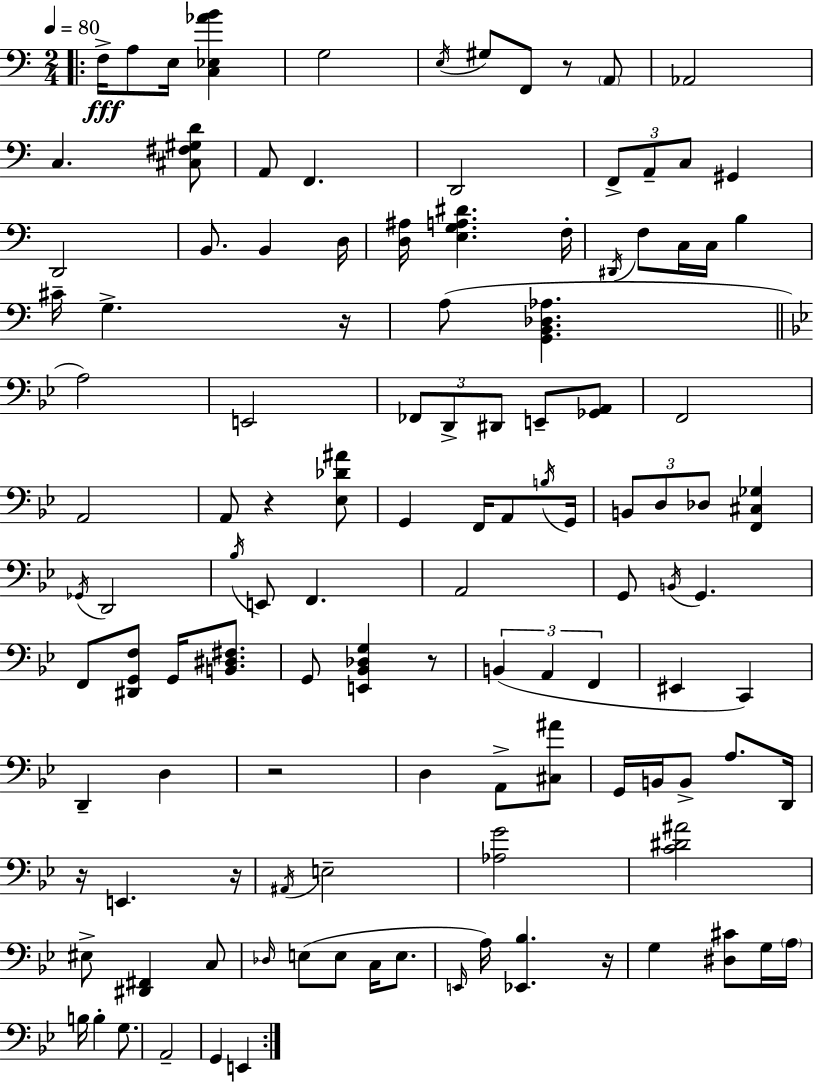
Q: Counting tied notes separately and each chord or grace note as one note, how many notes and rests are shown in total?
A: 119